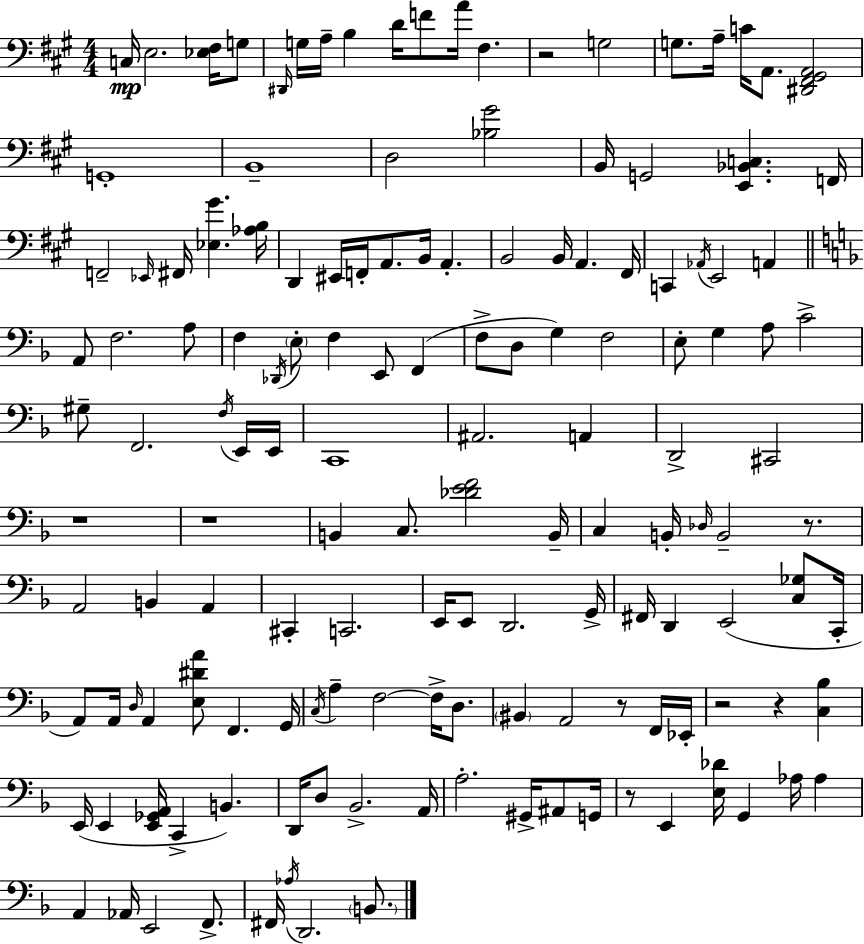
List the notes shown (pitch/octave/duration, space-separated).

C3/s E3/h. [Eb3,F#3]/s G3/e {D#2/s} G3/s A3/s B3/q D4/s F4/e A4/s F#3/q. R/h G3/h G3/e. A3/s C4/s A2/e. [D#2,F#2,G#2,A2]/h G2/w B2/w D3/h [Bb3,G#4]/h B2/s G2/h [E2,Bb2,C3]/q. F2/s F2/h {Eb2/s} F#2/s [Eb3,G#4]/q. [Ab3,B3]/s D2/q E#2/s F2/s A2/e. B2/s A2/q. B2/h B2/s A2/q. F#2/s C2/q {Ab2/s} E2/h A2/q A2/e F3/h. A3/e F3/q {Db2/s} E3/e F3/q E2/e F2/q F3/e D3/e G3/q F3/h E3/e G3/q A3/e C4/h G#3/e F2/h. {F3/s} E2/s E2/s C2/w A#2/h. A2/q D2/h C#2/h R/w R/w B2/q C3/e. [Db4,E4,F4]/h B2/s C3/q B2/s {Db3/s} B2/h R/e. A2/h B2/q A2/q C#2/q C2/h. E2/s E2/e D2/h. G2/s F#2/s D2/q E2/h [C3,Gb3]/e C2/s A2/e A2/s {D3/s} A2/q [E3,D#4,A4]/e F2/q. G2/s {C3/s} A3/q F3/h F3/s D3/e. B#2/q A2/h R/e F2/s Eb2/s R/h R/q [C3,Bb3]/q E2/s E2/q [E2,Gb2,A2]/s C2/q B2/q. D2/s D3/e Bb2/h. A2/s A3/h. G#2/s A#2/e G2/s R/e E2/q [E3,Db4]/s G2/q Ab3/s Ab3/q A2/q Ab2/s E2/h F2/e. F#2/s {Ab3/s} D2/h. B2/e.